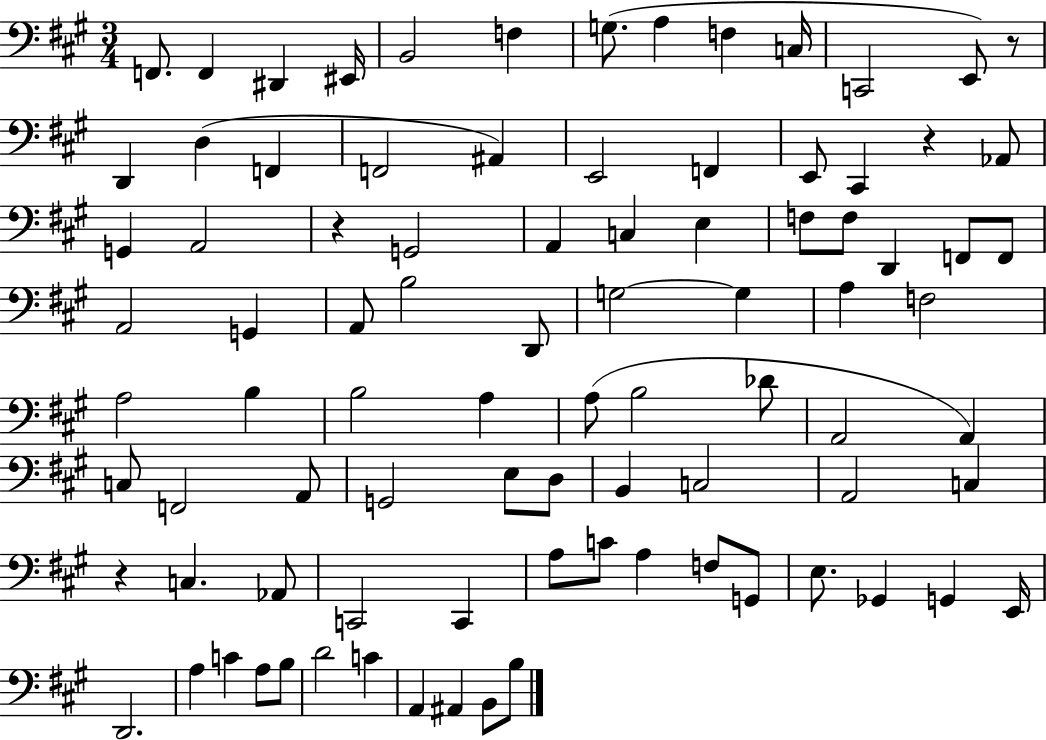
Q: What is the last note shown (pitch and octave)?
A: B3